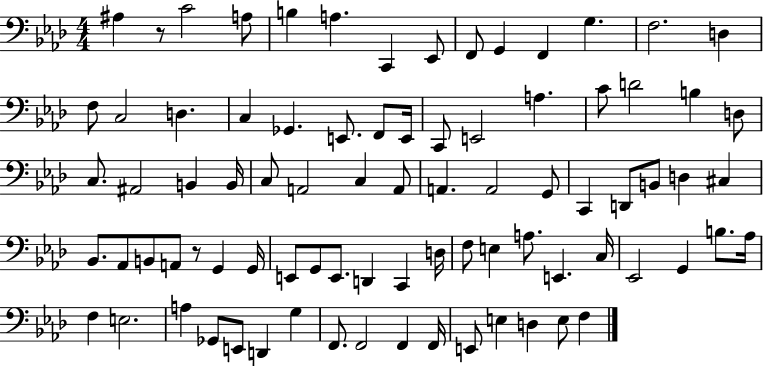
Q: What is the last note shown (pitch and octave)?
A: F3